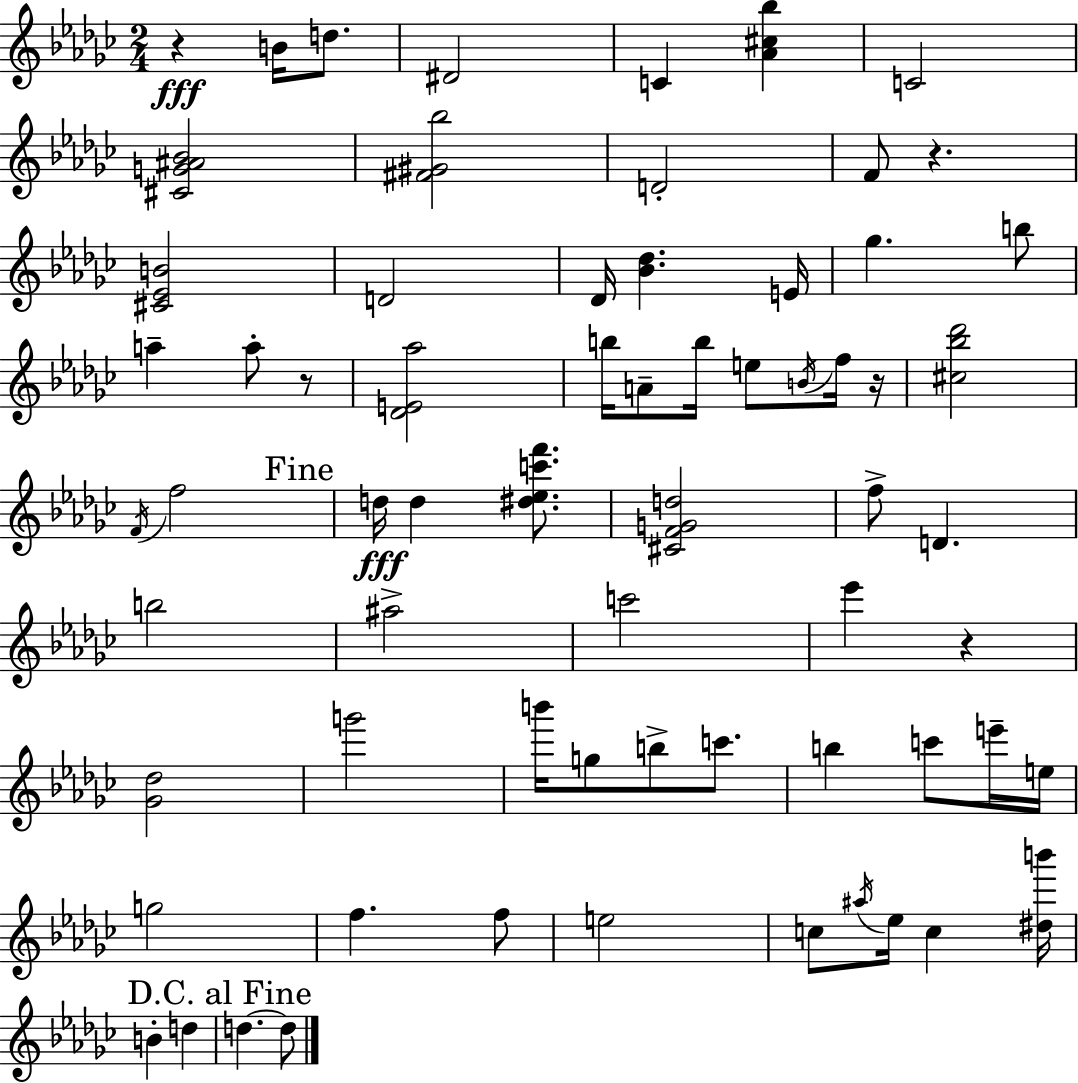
{
  \clef treble
  \numericTimeSignature
  \time 2/4
  \key ees \minor
  r4\fff b'16 d''8. | dis'2 | c'4 <aes' cis'' bes''>4 | c'2 | \break <cis' g' ais' bes'>2 | <fis' gis' bes''>2 | d'2-. | f'8 r4. | \break <cis' ees' b'>2 | d'2 | des'16 <bes' des''>4. e'16 | ges''4. b''8 | \break a''4-- a''8-. r8 | <des' e' aes''>2 | b''16 a'8-- b''16 e''8 \acciaccatura { b'16 } f''16 r16 | <cis'' bes'' des'''>2 | \break \acciaccatura { f'16 } f''2 | \once \override Score.RehearsalMark.break-visibility = #begin-of-line-invisible \once \override Score.RehearsalMark.self-alignment-X = #RIGHT \mark "Fine" d''16\fff d''4 <dis'' ees'' c''' f'''>8. | <cis' f' g' d''>2 | f''8-> d'4. | \break b''2 | ais''2-> | c'''2 | ees'''4 r4 | \break <ges' des''>2 | g'''2 | b'''16 g''8 b''8-> c'''8. | b''4 c'''8 e'''16-- e''16 | \break g''2 | f''4. f''8 | e''2 | c''8 \acciaccatura { ais''16 } ees''16 c''4 <dis'' b'''>16 | \break b'4-. d''4 | d''4.~ d''8 | \once \override Score.RehearsalMark.break-visibility = #begin-of-line-invisible \once \override Score.RehearsalMark.self-alignment-X = #RIGHT \mark "D.C. al Fine" \bar "|."
}